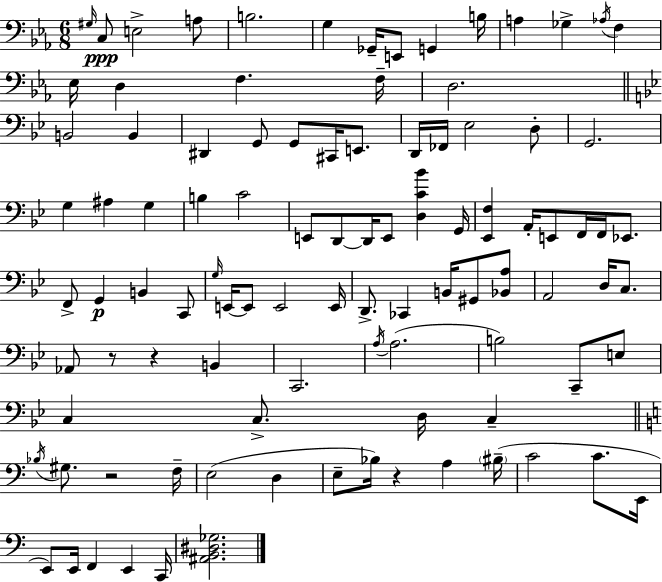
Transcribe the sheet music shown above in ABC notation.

X:1
T:
M:6/8
L:1/8
K:Cm clef=bass
{^G,/2} !ppp!C, !accent!=E,4 =A, | =B,6 | G,2 !tenuto!_G,,/2 =E,, =G,,2 =B,/2 | =A,2 !accent!_G,2 {/_A,/2} F,2 |
E,/2 D,2 F,3 !tenuto!F,/2 | D,6 ||
K:Gm clef=bass
=B,,4 =B,,2 | ^D,,2 G,, G,, ^C,,/2 =E,,3/2 | D,,/2 _F,,/2 E,4 .D, | G,,6 |
G,2 ^A,2 G,2 | =B,2 C4 | =E,, D,,- D,,/2 =E,, [D,CB]2 G,,/2 | [E,,F,]2 .A,,/2 =E,, F,,/2 F,,/2 _E,,3/2 |
!accent!F,, !p!G,,2 =B,,2 C,, | {G,/2} =E,,/2- =E,, =E,,4 =E,,/2 | !accent!D,,3/2 _C,,2 =B,,/2 ^G,, [_B,,A,] | A,,4 D,/2 C,3/2 |
_A,, z z2 =B,,2 | C,,6 | {/A,/2} (A,6 | =B,4) !tenuto!C,, =E, |
C,2 !accent!C,3/2 D,/2 !tenuto!C,2 ||
K:C clef=bass
{/_B,/2} ^G,3/2 z4 !tenuto!F,/2 | (E,4 D,2 | !tenuto!E, _B,/2) z2 A,2 (!tenuto!^B,/2 | C4 C3/2 E,,/2 |
E,,) E,,/2 F,,2 E,,2 C,,/2 | [^A,,B,,^D,_G,]6 |]